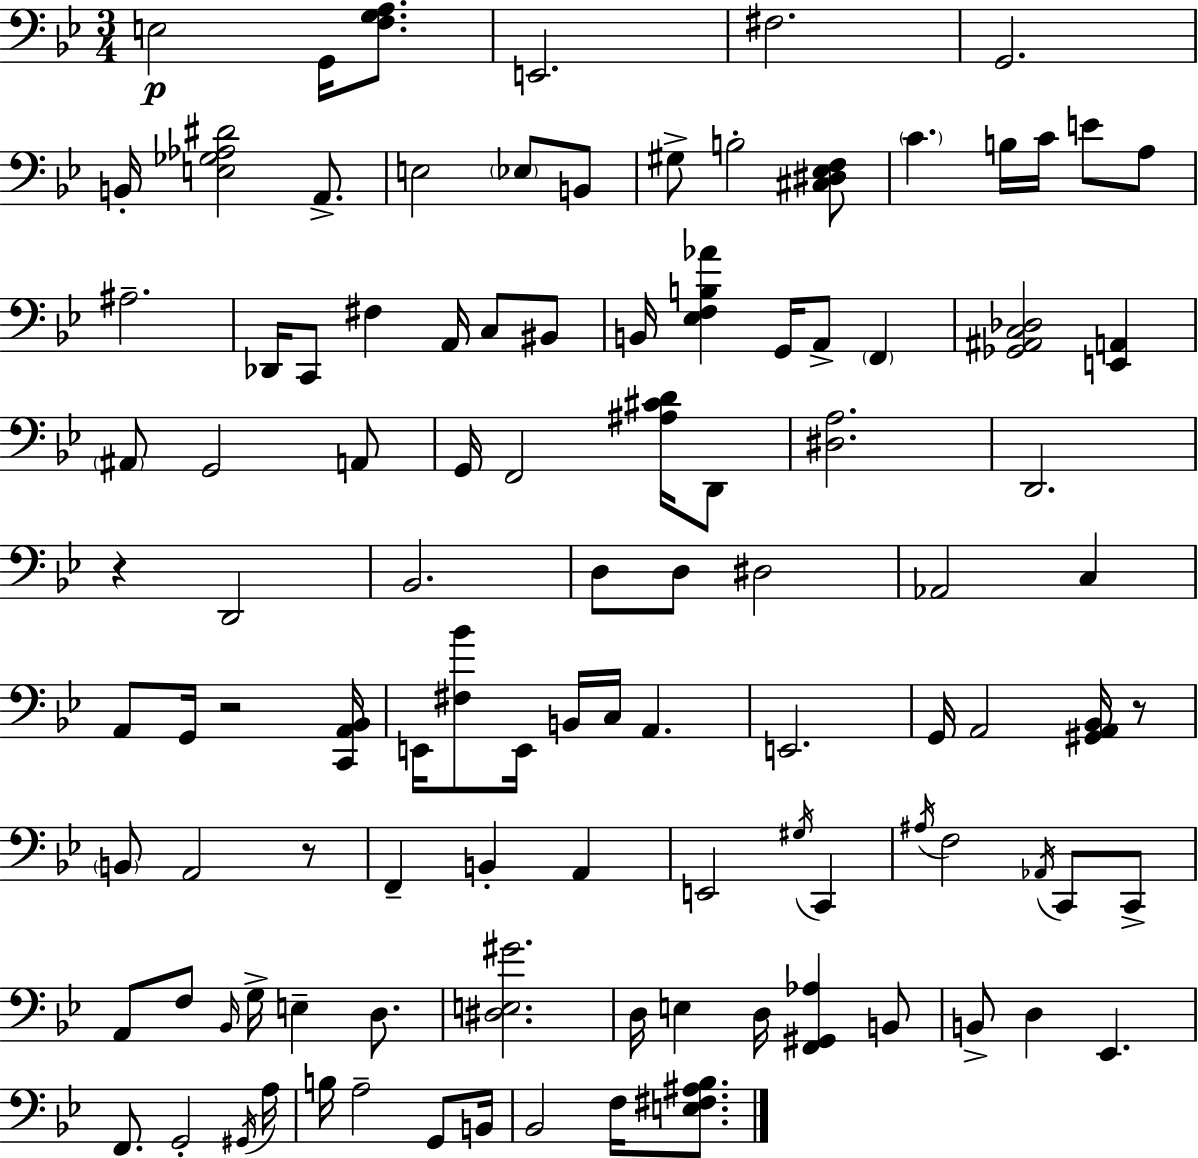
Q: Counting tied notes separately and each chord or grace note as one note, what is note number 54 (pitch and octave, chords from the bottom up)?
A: E2